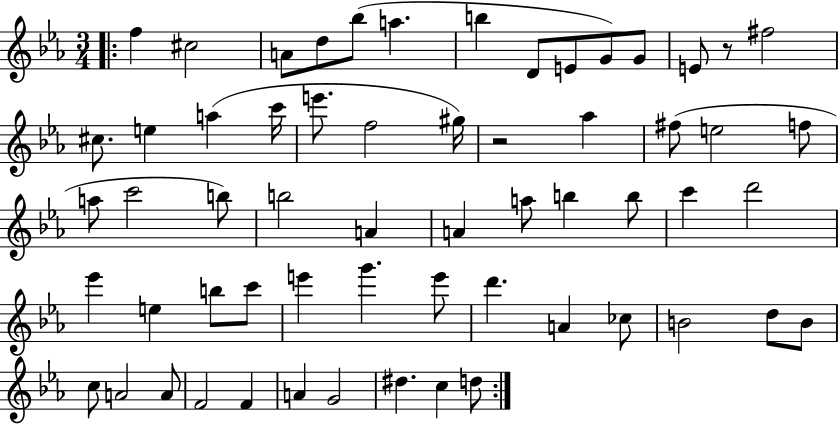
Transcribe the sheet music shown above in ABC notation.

X:1
T:
M:3/4
L:1/8
K:Eb
|: f2 ^c4 | =A d (b =a3 | =b2 D =E G) G | =E z ^f4 |
^c3/2 =e2 (=a2 =c'/2 | =e'3/2 f4 ^g/2) | z4 a2 | (^f =e4 =f |
=a c'4 =b) | =b4 =A2 | =A2 =a =b2 =b | c'2 d'4 |
e'2 =e2 =b c' | =e'2 g'3 =e' | d'3 =A2 _c | =B4 d =B |
c =A4 =A | F4 F2 | =A2 G4 | ^d3 c2 =d :|